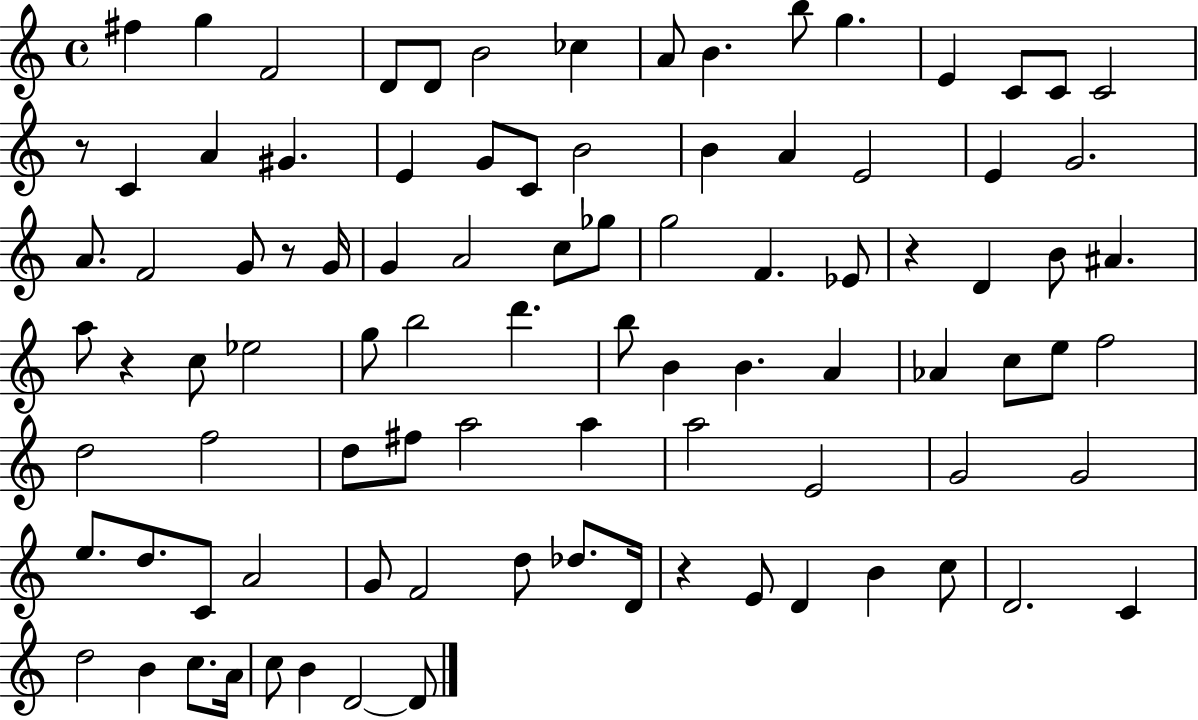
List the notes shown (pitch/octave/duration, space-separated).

F#5/q G5/q F4/h D4/e D4/e B4/h Cb5/q A4/e B4/q. B5/e G5/q. E4/q C4/e C4/e C4/h R/e C4/q A4/q G#4/q. E4/q G4/e C4/e B4/h B4/q A4/q E4/h E4/q G4/h. A4/e. F4/h G4/e R/e G4/s G4/q A4/h C5/e Gb5/e G5/h F4/q. Eb4/e R/q D4/q B4/e A#4/q. A5/e R/q C5/e Eb5/h G5/e B5/h D6/q. B5/e B4/q B4/q. A4/q Ab4/q C5/e E5/e F5/h D5/h F5/h D5/e F#5/e A5/h A5/q A5/h E4/h G4/h G4/h E5/e. D5/e. C4/e A4/h G4/e F4/h D5/e Db5/e. D4/s R/q E4/e D4/q B4/q C5/e D4/h. C4/q D5/h B4/q C5/e. A4/s C5/e B4/q D4/h D4/e